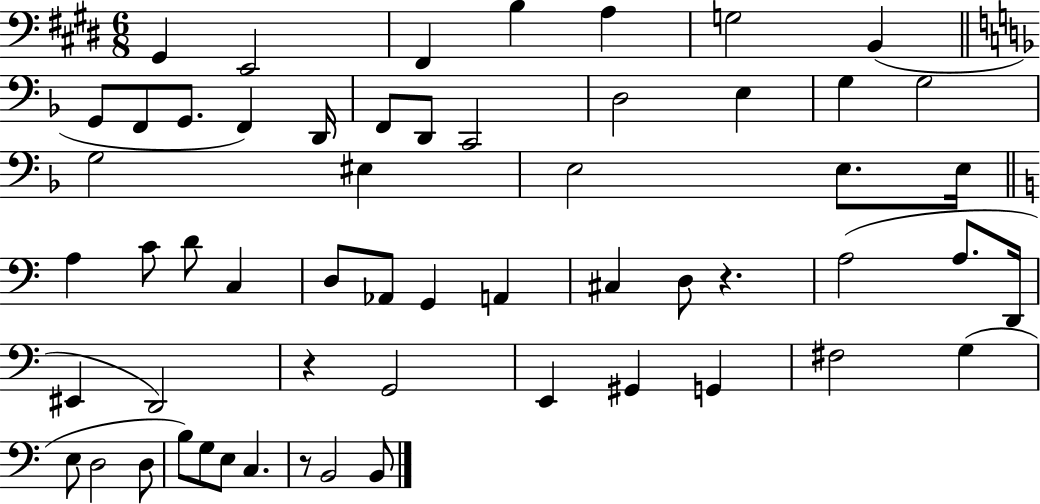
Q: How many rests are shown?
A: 3